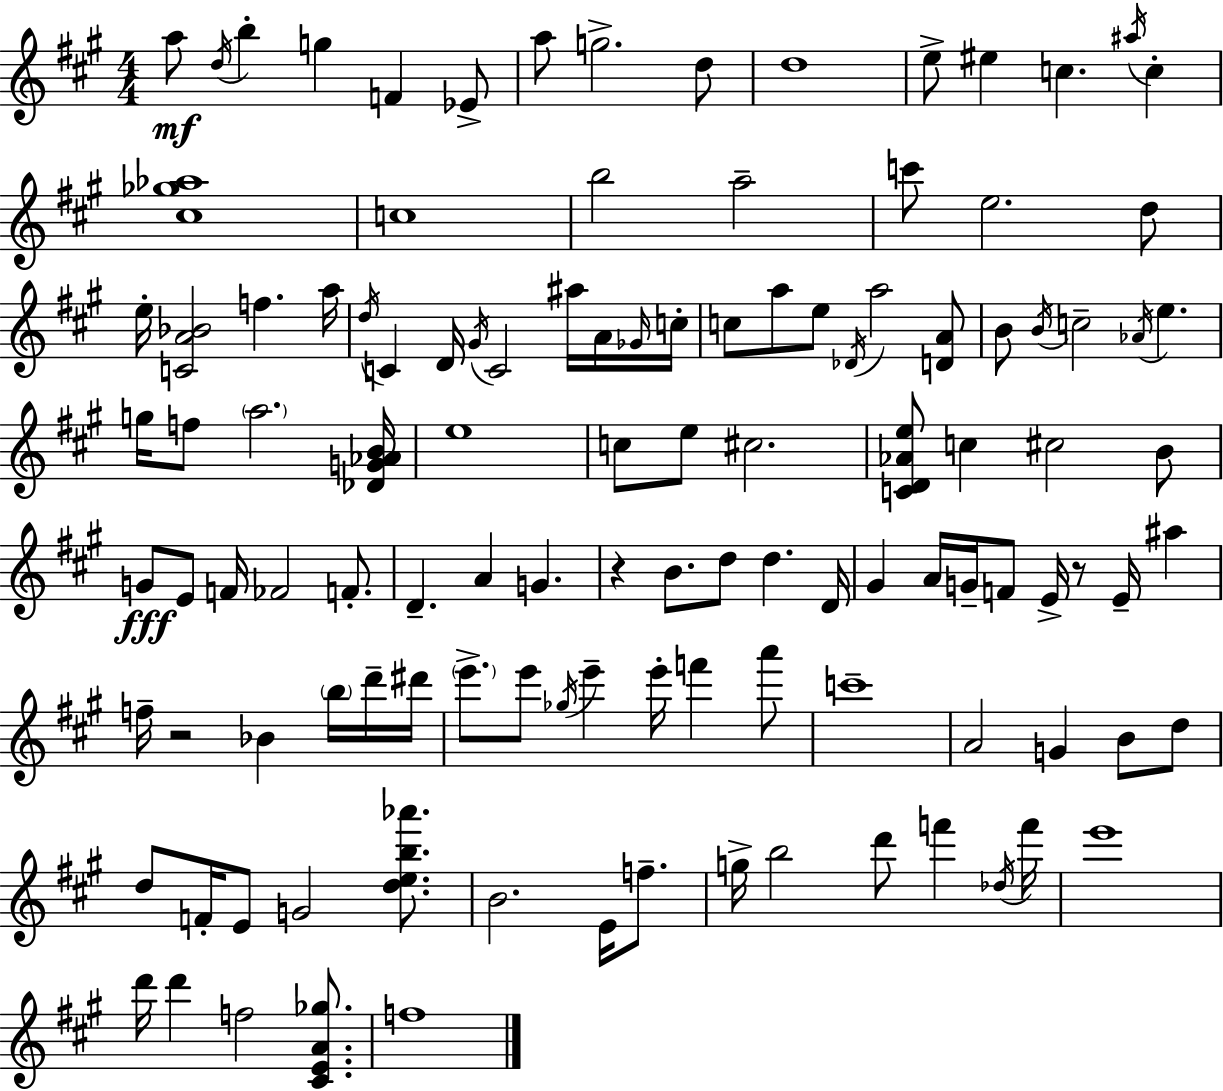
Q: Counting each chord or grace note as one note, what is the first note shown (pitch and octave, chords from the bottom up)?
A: A5